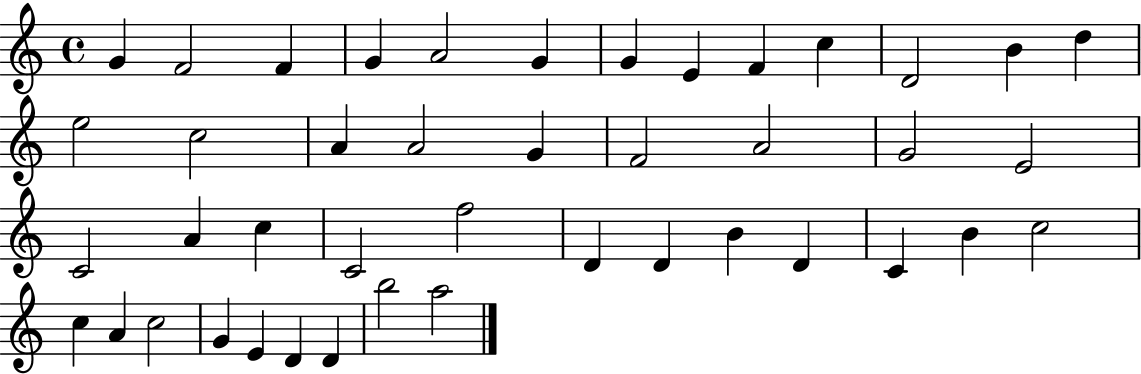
X:1
T:
M:C
L:1/8
K:C
G2 F4 F2 | G2 A4 G2 | G2 E2 F2 c2 | D4 B2 d2 |
e4 c4 | A2 A4 G2 | F4 A4 | G4 E4 |
C4 A2 c2 | C4 f4 | D2 D2 B2 D2 | C2 B2 c4 |
c2 A2 c4 | G2 E2 D2 D2 | b4 a4 |]